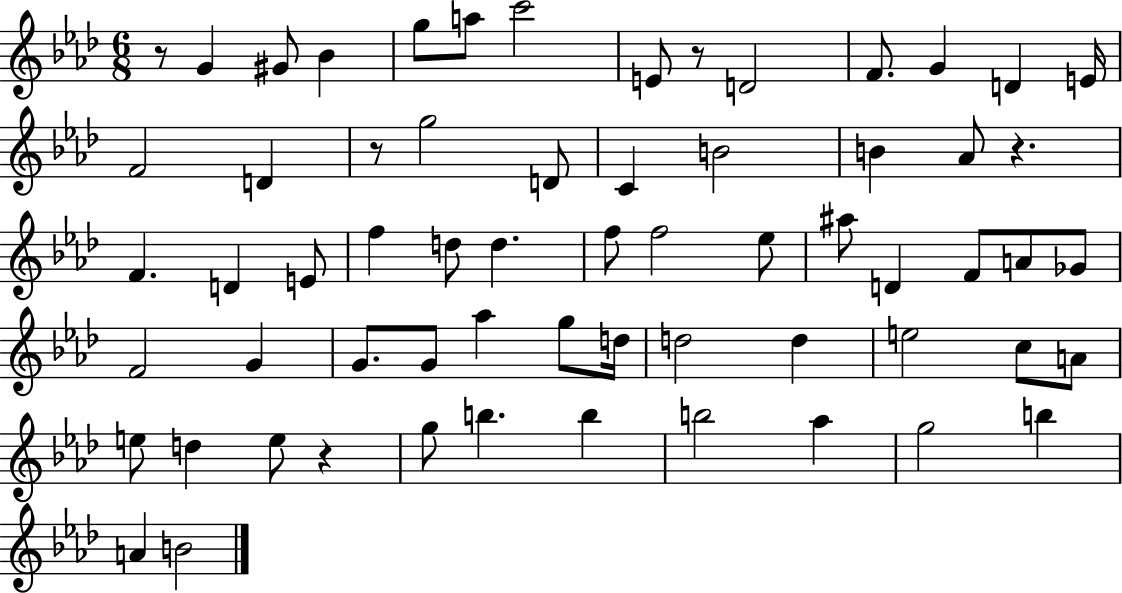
{
  \clef treble
  \numericTimeSignature
  \time 6/8
  \key aes \major
  r8 g'4 gis'8 bes'4 | g''8 a''8 c'''2 | e'8 r8 d'2 | f'8. g'4 d'4 e'16 | \break f'2 d'4 | r8 g''2 d'8 | c'4 b'2 | b'4 aes'8 r4. | \break f'4. d'4 e'8 | f''4 d''8 d''4. | f''8 f''2 ees''8 | ais''8 d'4 f'8 a'8 ges'8 | \break f'2 g'4 | g'8. g'8 aes''4 g''8 d''16 | d''2 d''4 | e''2 c''8 a'8 | \break e''8 d''4 e''8 r4 | g''8 b''4. b''4 | b''2 aes''4 | g''2 b''4 | \break a'4 b'2 | \bar "|."
}